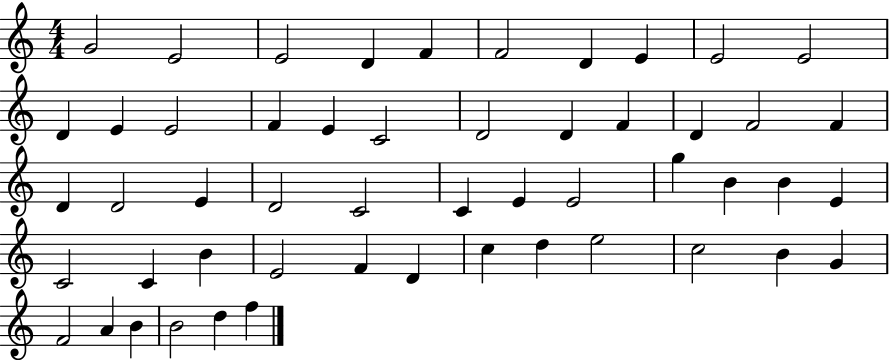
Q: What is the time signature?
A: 4/4